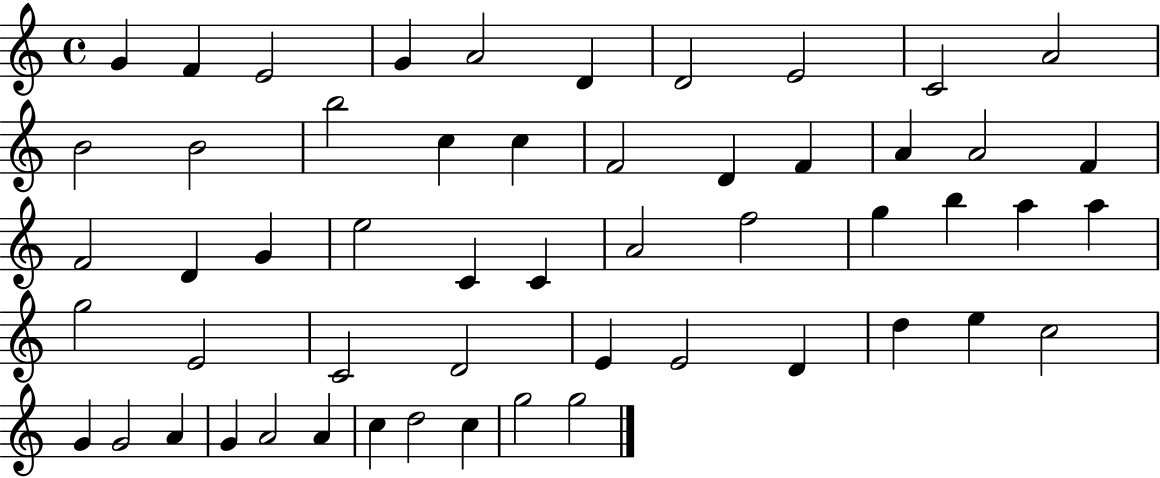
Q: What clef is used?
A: treble